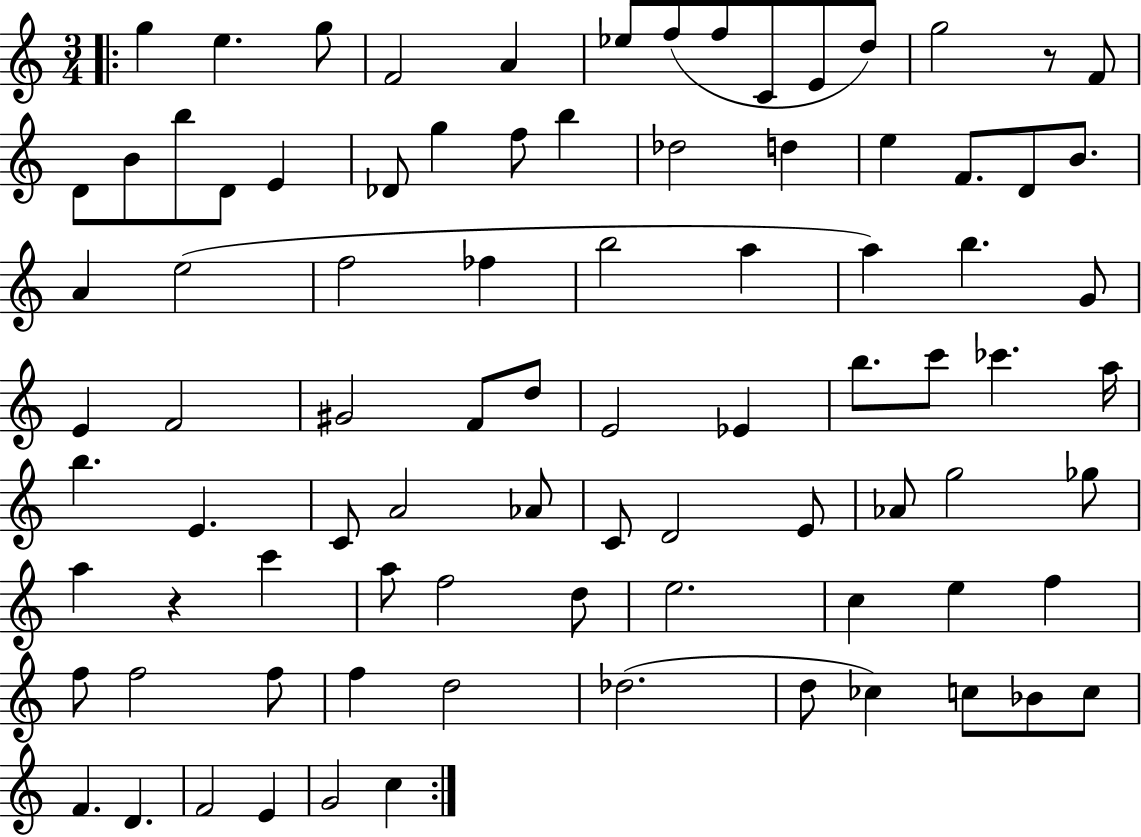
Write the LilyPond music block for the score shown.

{
  \clef treble
  \numericTimeSignature
  \time 3/4
  \key c \major
  \repeat volta 2 { \bar ".|:" g''4 e''4. g''8 | f'2 a'4 | ees''8 f''8( f''8 c'8 e'8 d''8) | g''2 r8 f'8 | \break d'8 b'8 b''8 d'8 e'4 | des'8 g''4 f''8 b''4 | des''2 d''4 | e''4 f'8. d'8 b'8. | \break a'4 e''2( | f''2 fes''4 | b''2 a''4 | a''4) b''4. g'8 | \break e'4 f'2 | gis'2 f'8 d''8 | e'2 ees'4 | b''8. c'''8 ces'''4. a''16 | \break b''4. e'4. | c'8 a'2 aes'8 | c'8 d'2 e'8 | aes'8 g''2 ges''8 | \break a''4 r4 c'''4 | a''8 f''2 d''8 | e''2. | c''4 e''4 f''4 | \break f''8 f''2 f''8 | f''4 d''2 | des''2.( | d''8 ces''4) c''8 bes'8 c''8 | \break f'4. d'4. | f'2 e'4 | g'2 c''4 | }
}